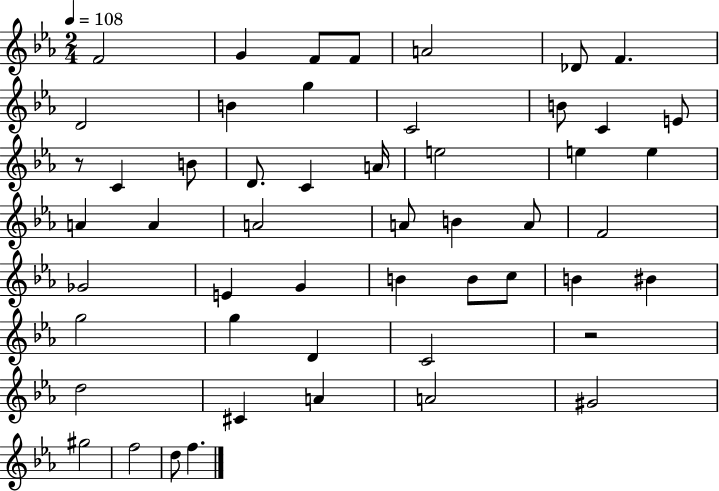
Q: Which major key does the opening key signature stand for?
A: Eb major